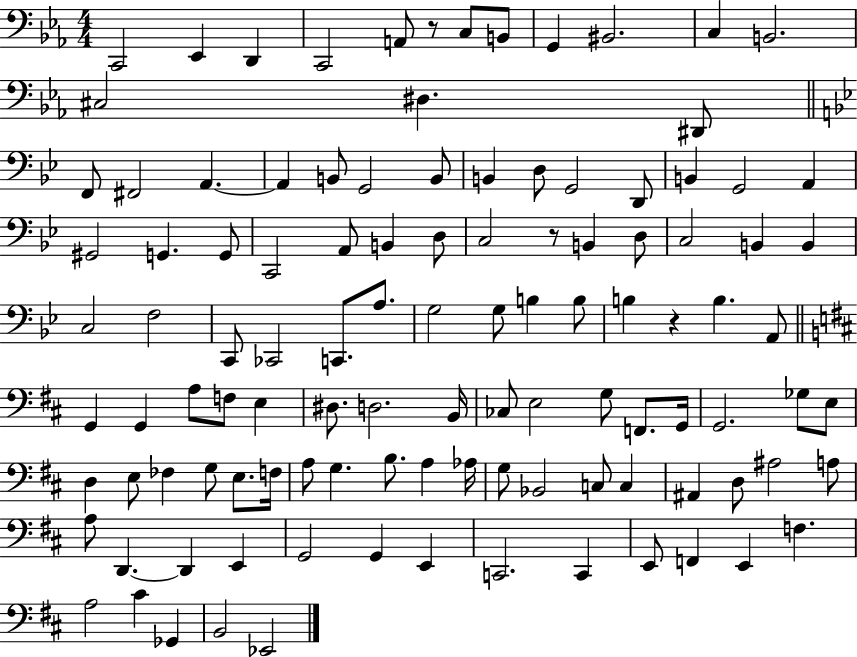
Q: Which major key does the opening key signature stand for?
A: Eb major